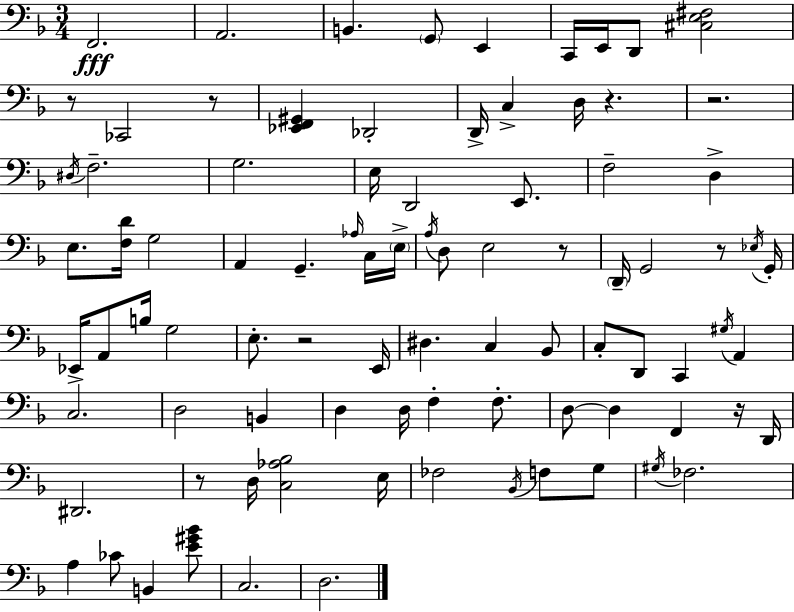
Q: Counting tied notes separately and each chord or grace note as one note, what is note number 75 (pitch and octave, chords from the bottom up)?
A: Cb4